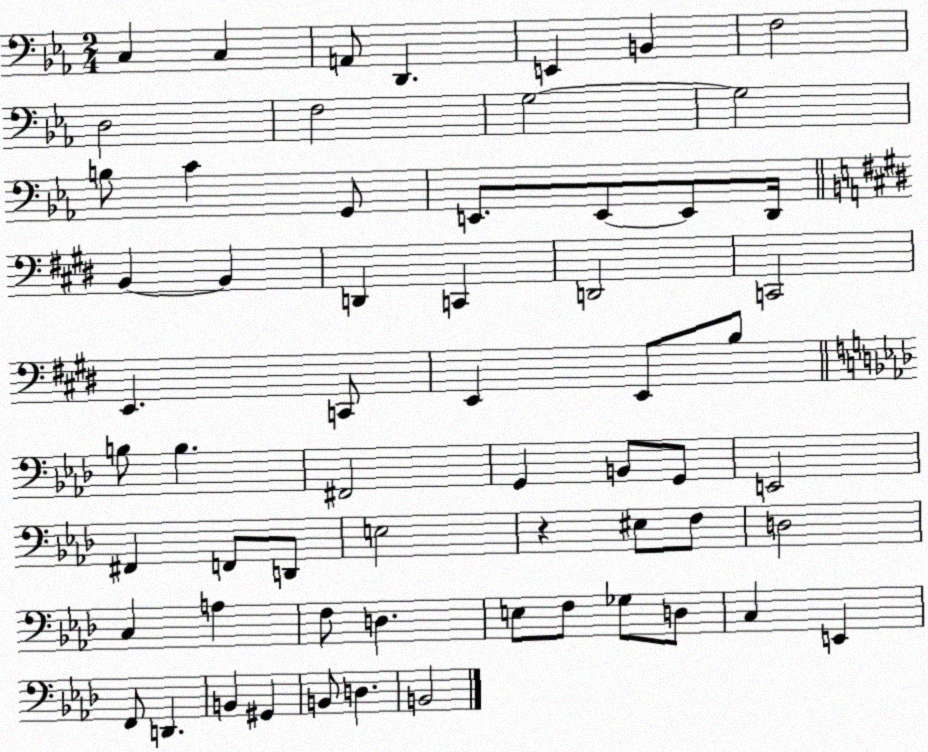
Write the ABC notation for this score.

X:1
T:
M:2/4
L:1/8
K:Eb clef=bass
C,2 C,2 | =A,, D,,3 | =E,,2 =B,,2 | F,4 |
D,4 | F,4 | G,4- | G,4 |
=B, C2 G,, | =E,,3/2 =E,,- =E,, D,,/2 ||
K:E clef=bass
B,,2- B,,2 | =D,,2 =C,,2 | =D,,4 | =C,,4 |
E,,3 =C,, | E,,2 E,, B, ||
K:Ab clef=bass
=B, =B,3 | ^F,,4 | G,,2 =B,, G,, | =E,,4 |
^F,,2 =F,, =D,, | =E,4 | z2 ^E, F, | =D,4 |
C,2 =A,2 | F, =D,3 | =E, F, _G, =D, | C,2 =E,,2 |
F,, =D,,3 | =B,,2 ^G,,2 | =B,, =D,3 | =B,,4 |]